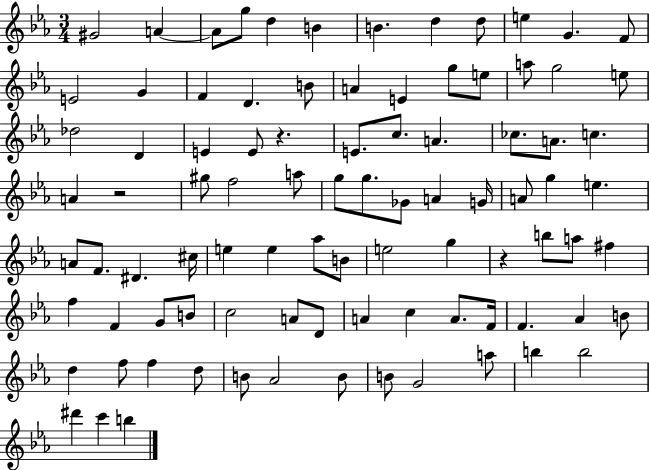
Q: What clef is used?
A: treble